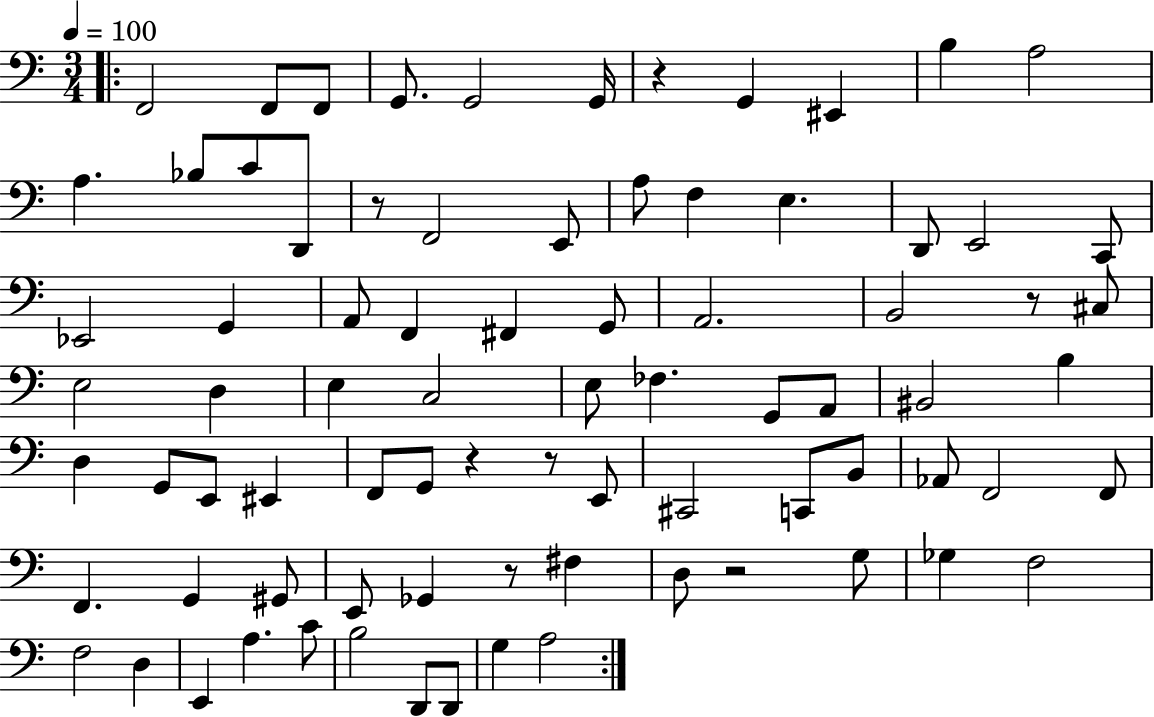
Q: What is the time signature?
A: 3/4